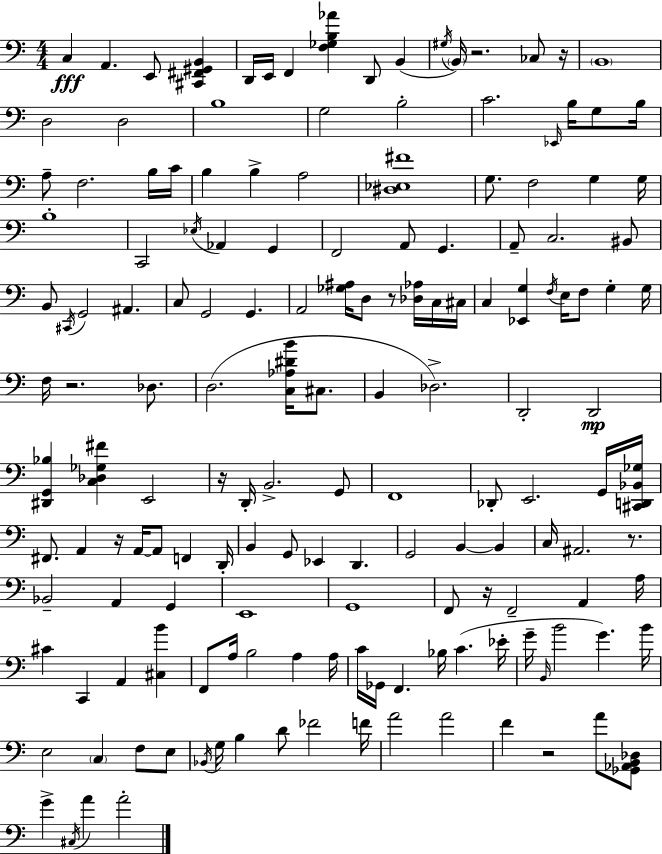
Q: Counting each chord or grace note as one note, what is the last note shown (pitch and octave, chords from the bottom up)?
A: A4